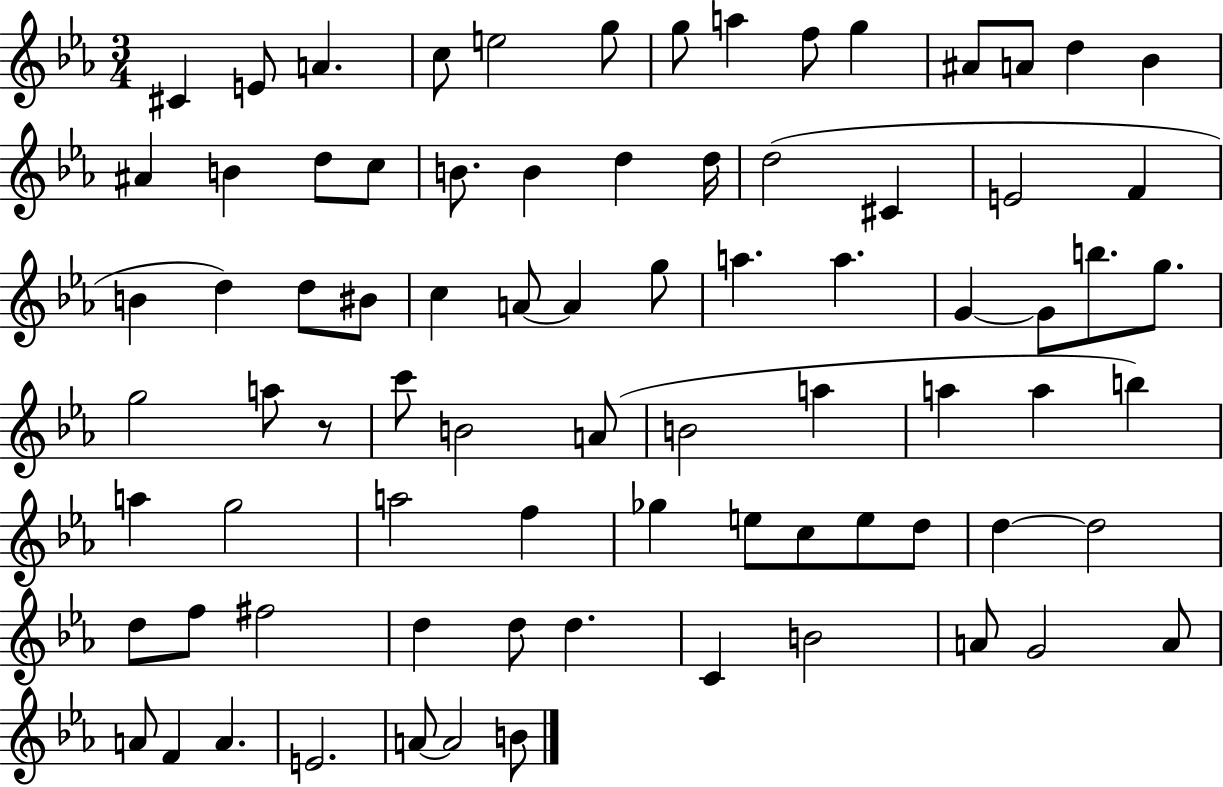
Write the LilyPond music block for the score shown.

{
  \clef treble
  \numericTimeSignature
  \time 3/4
  \key ees \major
  cis'4 e'8 a'4. | c''8 e''2 g''8 | g''8 a''4 f''8 g''4 | ais'8 a'8 d''4 bes'4 | \break ais'4 b'4 d''8 c''8 | b'8. b'4 d''4 d''16 | d''2( cis'4 | e'2 f'4 | \break b'4 d''4) d''8 bis'8 | c''4 a'8~ a'4 g''8 | a''4. a''4. | g'4~ g'8 b''8. g''8. | \break g''2 a''8 r8 | c'''8 b'2 a'8( | b'2 a''4 | a''4 a''4 b''4) | \break a''4 g''2 | a''2 f''4 | ges''4 e''8 c''8 e''8 d''8 | d''4~ d''2 | \break d''8 f''8 fis''2 | d''4 d''8 d''4. | c'4 b'2 | a'8 g'2 a'8 | \break a'8 f'4 a'4. | e'2. | a'8~ a'2 b'8 | \bar "|."
}